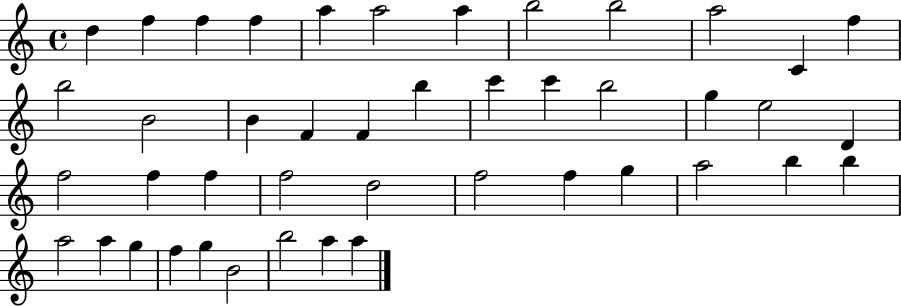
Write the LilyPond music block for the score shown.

{
  \clef treble
  \time 4/4
  \defaultTimeSignature
  \key c \major
  d''4 f''4 f''4 f''4 | a''4 a''2 a''4 | b''2 b''2 | a''2 c'4 f''4 | \break b''2 b'2 | b'4 f'4 f'4 b''4 | c'''4 c'''4 b''2 | g''4 e''2 d'4 | \break f''2 f''4 f''4 | f''2 d''2 | f''2 f''4 g''4 | a''2 b''4 b''4 | \break a''2 a''4 g''4 | f''4 g''4 b'2 | b''2 a''4 a''4 | \bar "|."
}